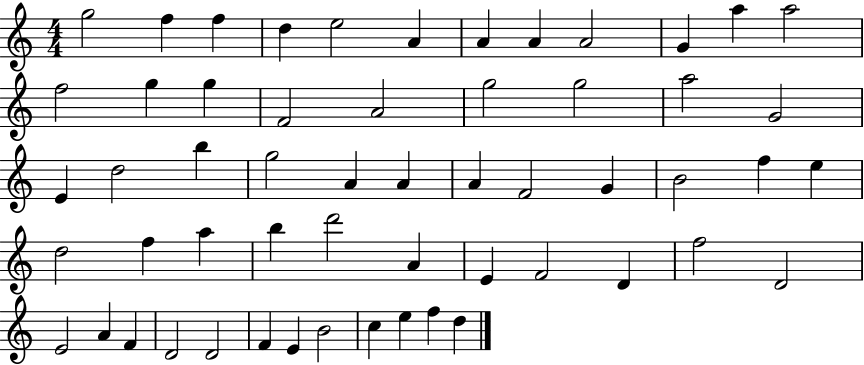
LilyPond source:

{
  \clef treble
  \numericTimeSignature
  \time 4/4
  \key c \major
  g''2 f''4 f''4 | d''4 e''2 a'4 | a'4 a'4 a'2 | g'4 a''4 a''2 | \break f''2 g''4 g''4 | f'2 a'2 | g''2 g''2 | a''2 g'2 | \break e'4 d''2 b''4 | g''2 a'4 a'4 | a'4 f'2 g'4 | b'2 f''4 e''4 | \break d''2 f''4 a''4 | b''4 d'''2 a'4 | e'4 f'2 d'4 | f''2 d'2 | \break e'2 a'4 f'4 | d'2 d'2 | f'4 e'4 b'2 | c''4 e''4 f''4 d''4 | \break \bar "|."
}